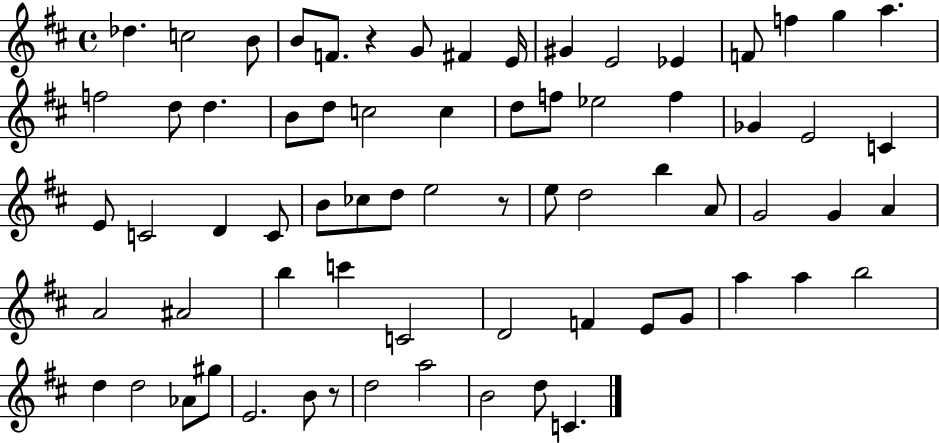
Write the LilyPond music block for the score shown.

{
  \clef treble
  \time 4/4
  \defaultTimeSignature
  \key d \major
  des''4. c''2 b'8 | b'8 f'8. r4 g'8 fis'4 e'16 | gis'4 e'2 ees'4 | f'8 f''4 g''4 a''4. | \break f''2 d''8 d''4. | b'8 d''8 c''2 c''4 | d''8 f''8 ees''2 f''4 | ges'4 e'2 c'4 | \break e'8 c'2 d'4 c'8 | b'8 ces''8 d''8 e''2 r8 | e''8 d''2 b''4 a'8 | g'2 g'4 a'4 | \break a'2 ais'2 | b''4 c'''4 c'2 | d'2 f'4 e'8 g'8 | a''4 a''4 b''2 | \break d''4 d''2 aes'8 gis''8 | e'2. b'8 r8 | d''2 a''2 | b'2 d''8 c'4. | \break \bar "|."
}